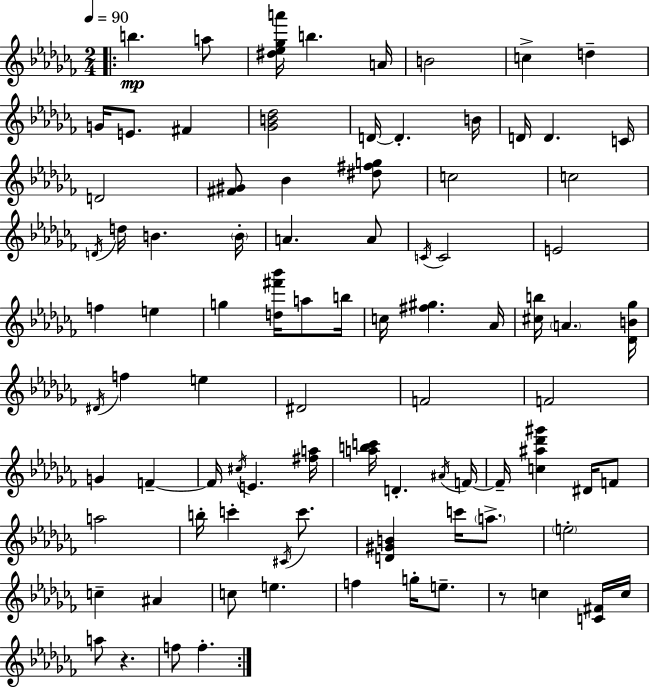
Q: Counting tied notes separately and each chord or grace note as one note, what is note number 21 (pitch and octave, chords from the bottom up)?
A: Bb4